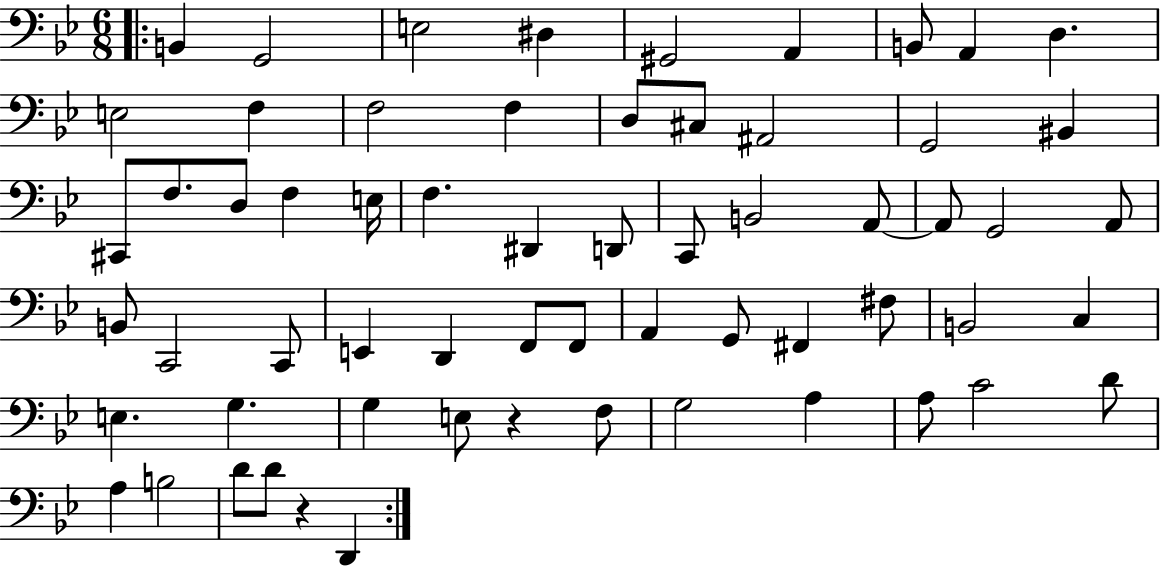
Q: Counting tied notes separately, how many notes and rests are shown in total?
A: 62